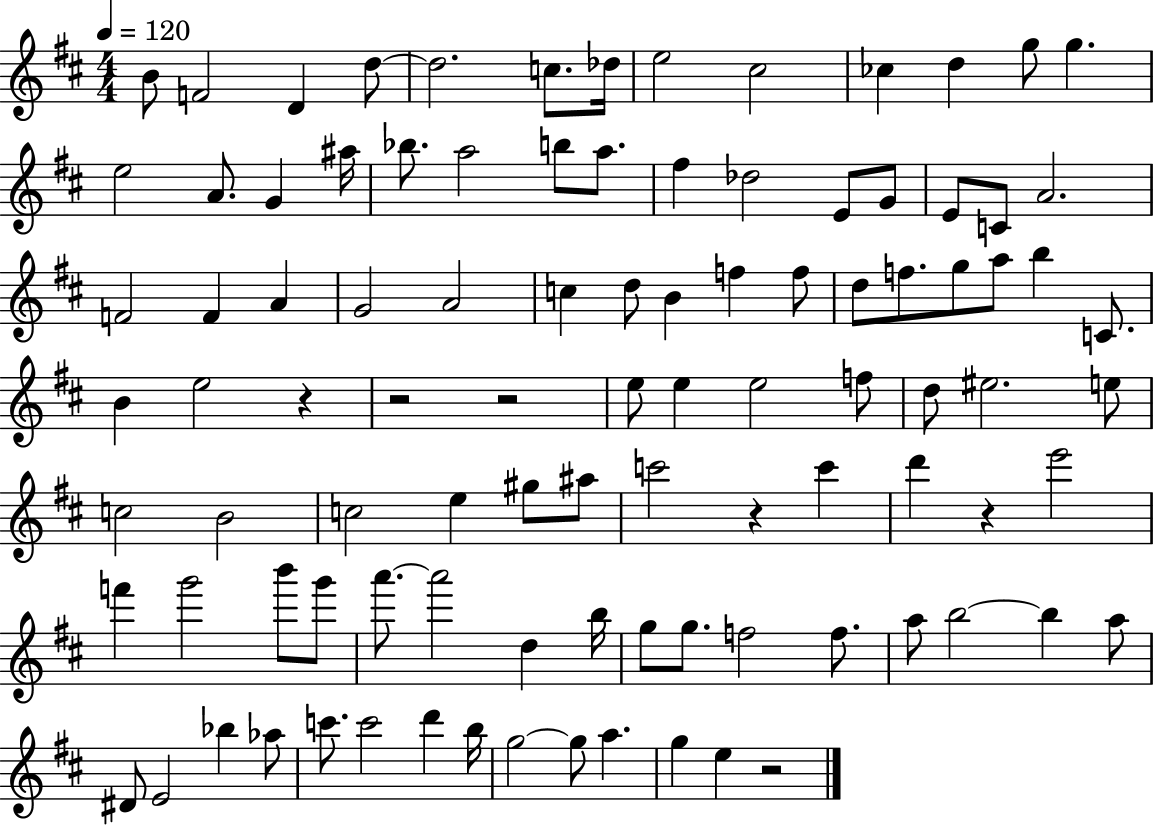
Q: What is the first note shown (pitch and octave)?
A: B4